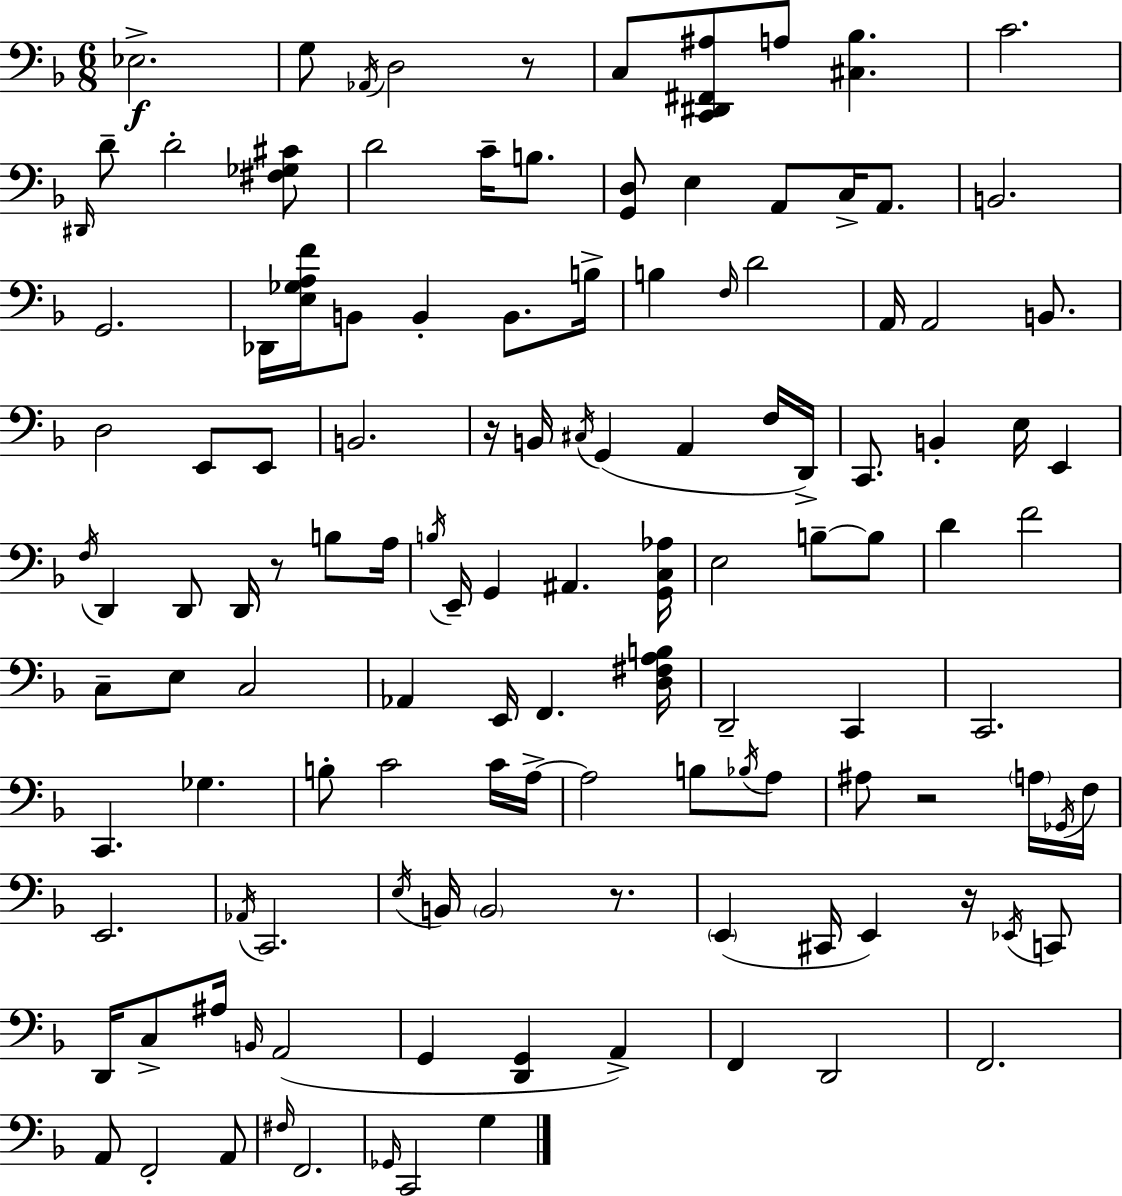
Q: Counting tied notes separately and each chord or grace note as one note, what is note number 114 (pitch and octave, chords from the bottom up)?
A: A2